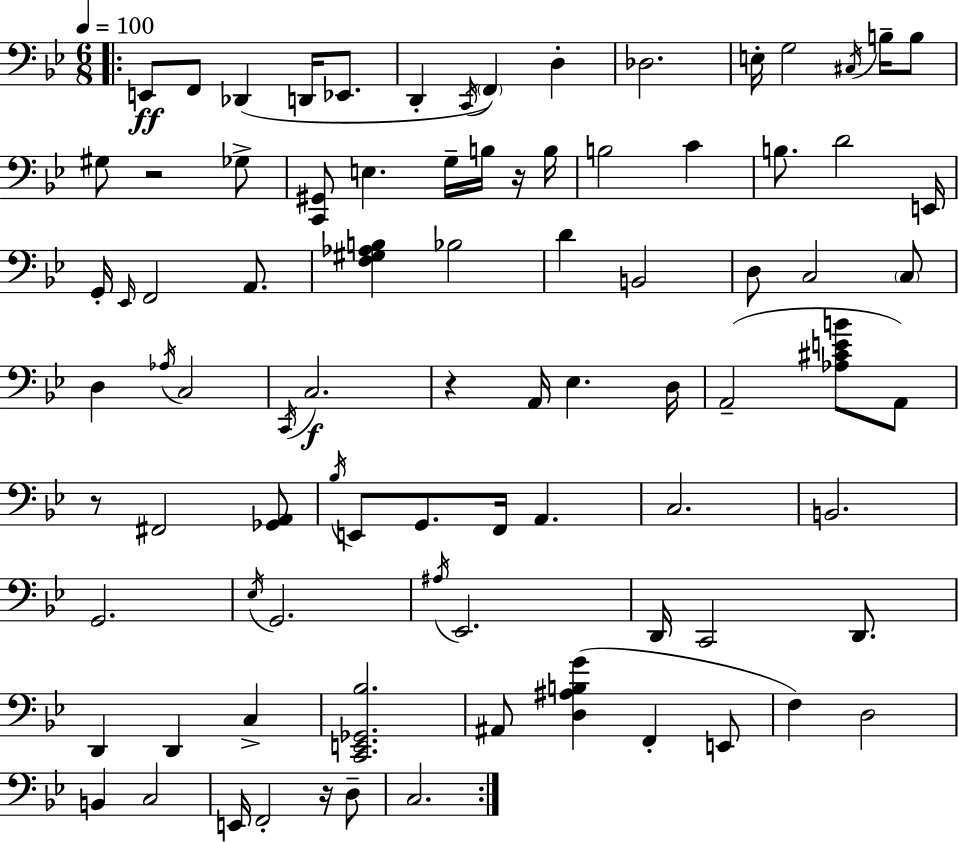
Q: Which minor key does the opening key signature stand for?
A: G minor